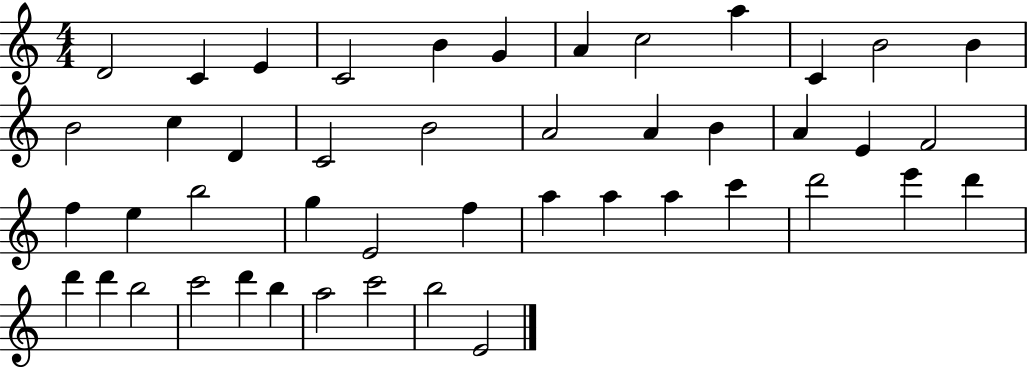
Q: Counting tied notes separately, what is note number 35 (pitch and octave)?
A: E6